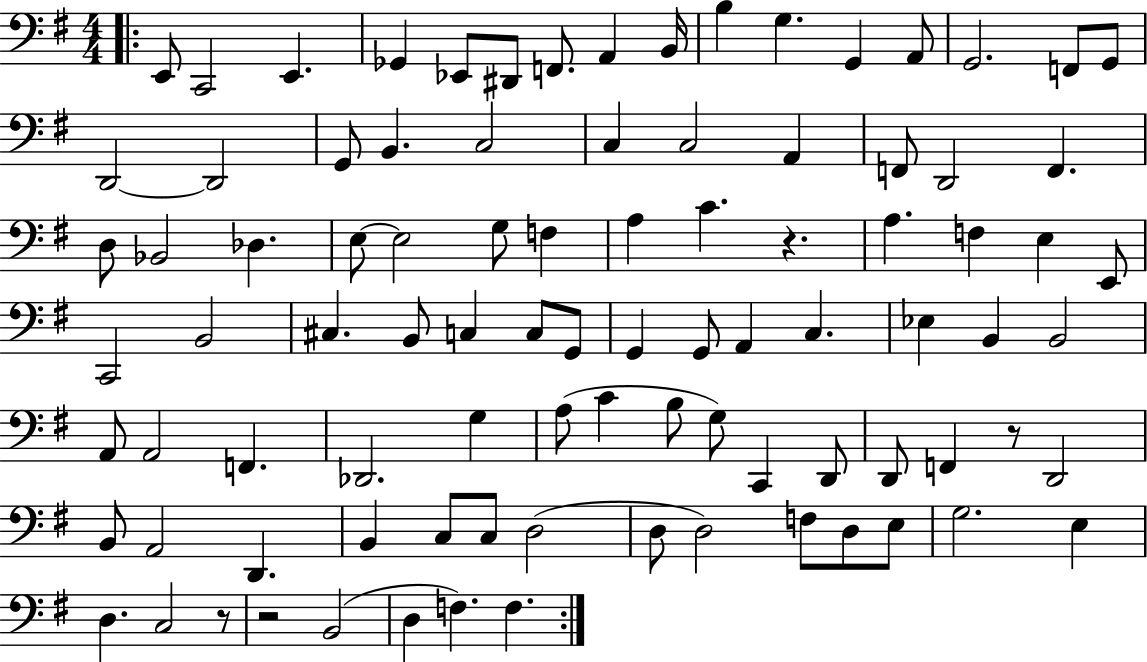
X:1
T:
M:4/4
L:1/8
K:G clef=bass
|: E,, C,,4 E,,3 | _G,,2 _E,, ^D,, =F,,3/2 A,,2 B,,/2 | B,2 G,3 G,,2 A,, | G,,6 =F,, G,, |
D,,4- D,,4 | G,, B,,3 C,4 | C,2 C,4 A,,2 | =F,, D,,4 =F,,3 |
D, _B,,4 _D,3 | E,- E,4 G, =F,2 | A,2 C3 z3 | A,3 =F,2 E,2 E,, |
C,,4 B,,4 | ^C,3 B,, =C,2 =C, G,, | G,,2 G,, A,,2 C,3 | _E,2 B,,2 B,,4 |
A,, A,,4 =F,,3 | _D,,6 G,2 | (A, C2 B, G,) C,,2 D,, | D,, =F,,2 z D,,4 |
B,, A,,4 D,,3 | B,,2 C, C, (D,4 | D, D,4) =F, D, E, | G,6 E,2 |
D,3 C,4 z | z4 (B,,4 | D,2 =F,3) =F,3 :|